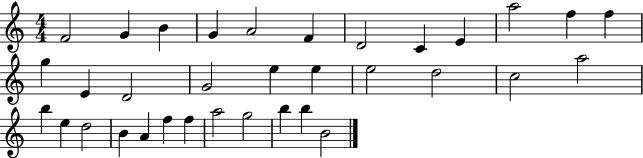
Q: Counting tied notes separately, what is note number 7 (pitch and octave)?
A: D4